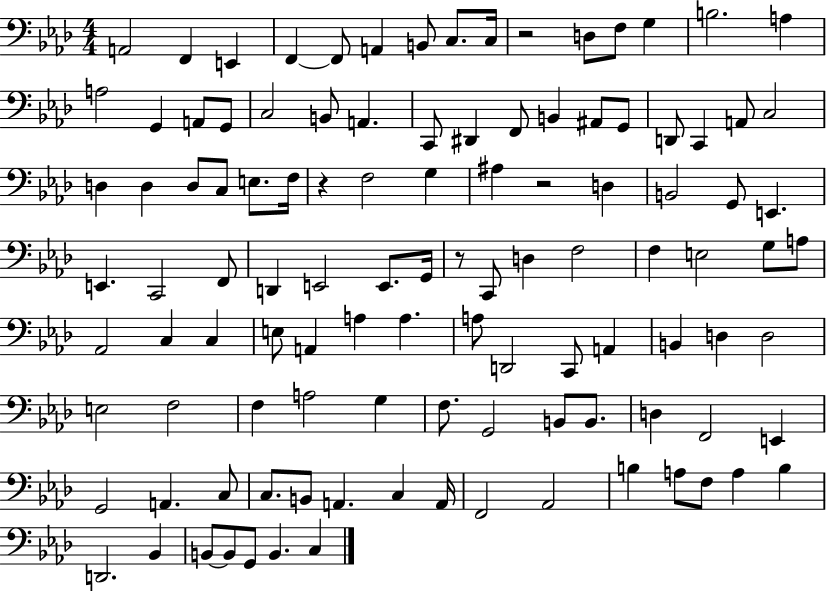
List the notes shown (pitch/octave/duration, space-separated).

A2/h F2/q E2/q F2/q F2/e A2/q B2/e C3/e. C3/s R/h D3/e F3/e G3/q B3/h. A3/q A3/h G2/q A2/e G2/e C3/h B2/e A2/q. C2/e D#2/q F2/e B2/q A#2/e G2/e D2/e C2/q A2/e C3/h D3/q D3/q D3/e C3/e E3/e. F3/s R/q F3/h G3/q A#3/q R/h D3/q B2/h G2/e E2/q. E2/q. C2/h F2/e D2/q E2/h E2/e. G2/s R/e C2/e D3/q F3/h F3/q E3/h G3/e A3/e Ab2/h C3/q C3/q E3/e A2/q A3/q A3/q. A3/e D2/h C2/e A2/q B2/q D3/q D3/h E3/h F3/h F3/q A3/h G3/q F3/e. G2/h B2/e B2/e. D3/q F2/h E2/q G2/h A2/q. C3/e C3/e. B2/e A2/q. C3/q A2/s F2/h Ab2/h B3/q A3/e F3/e A3/q B3/q D2/h. Bb2/q B2/e B2/e G2/e B2/q. C3/q